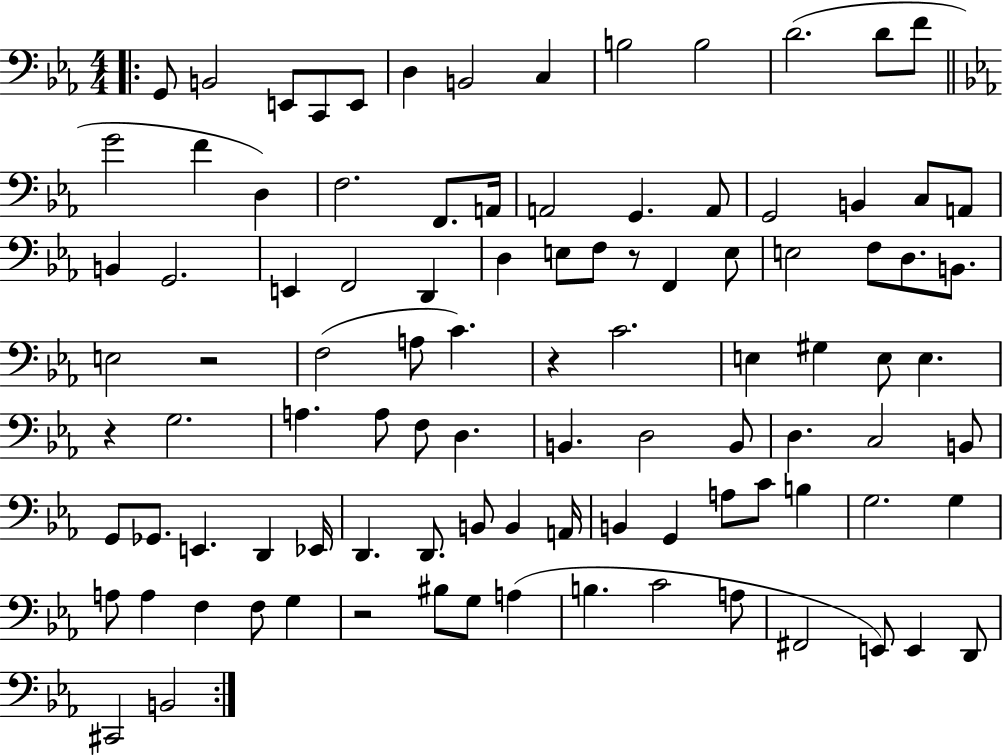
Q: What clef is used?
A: bass